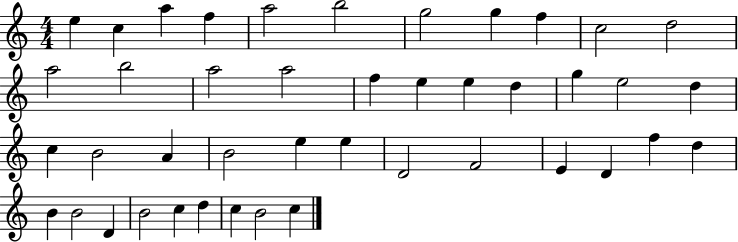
{
  \clef treble
  \numericTimeSignature
  \time 4/4
  \key c \major
  e''4 c''4 a''4 f''4 | a''2 b''2 | g''2 g''4 f''4 | c''2 d''2 | \break a''2 b''2 | a''2 a''2 | f''4 e''4 e''4 d''4 | g''4 e''2 d''4 | \break c''4 b'2 a'4 | b'2 e''4 e''4 | d'2 f'2 | e'4 d'4 f''4 d''4 | \break b'4 b'2 d'4 | b'2 c''4 d''4 | c''4 b'2 c''4 | \bar "|."
}